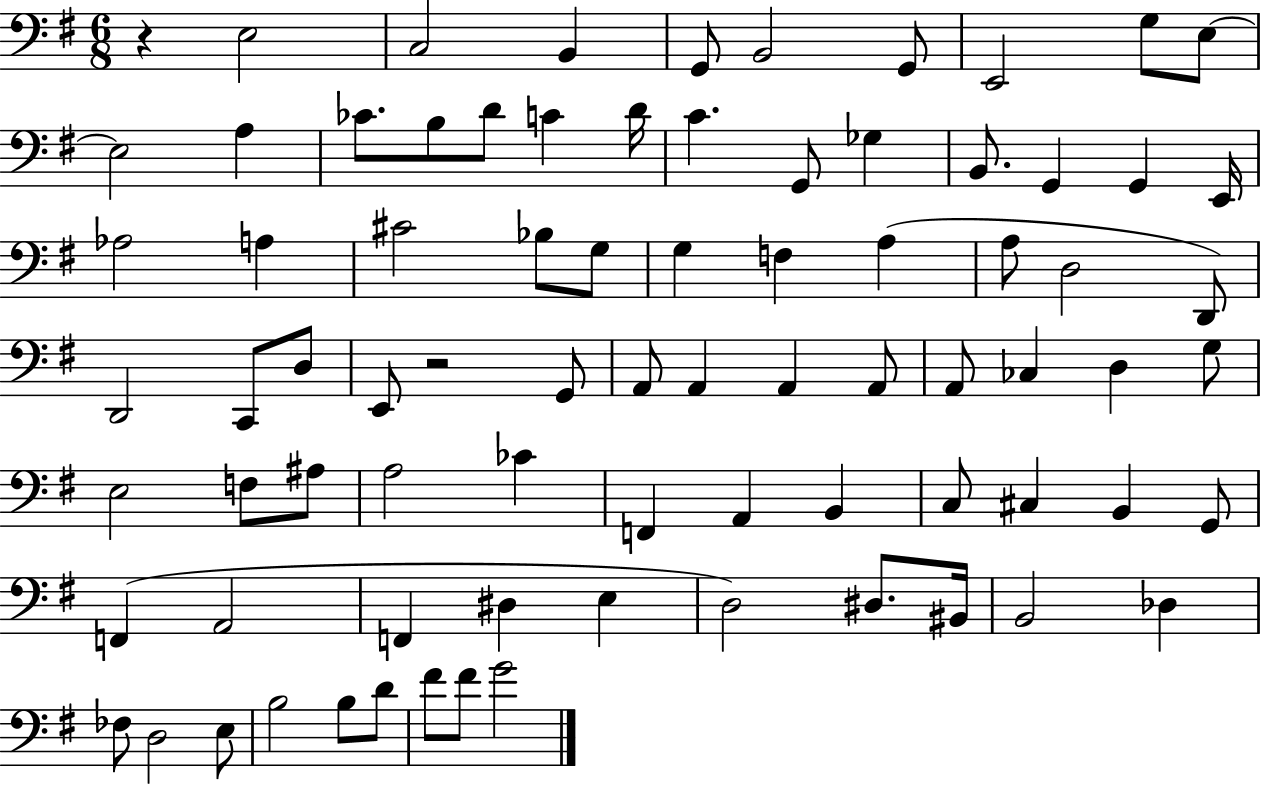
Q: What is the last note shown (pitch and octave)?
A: G4